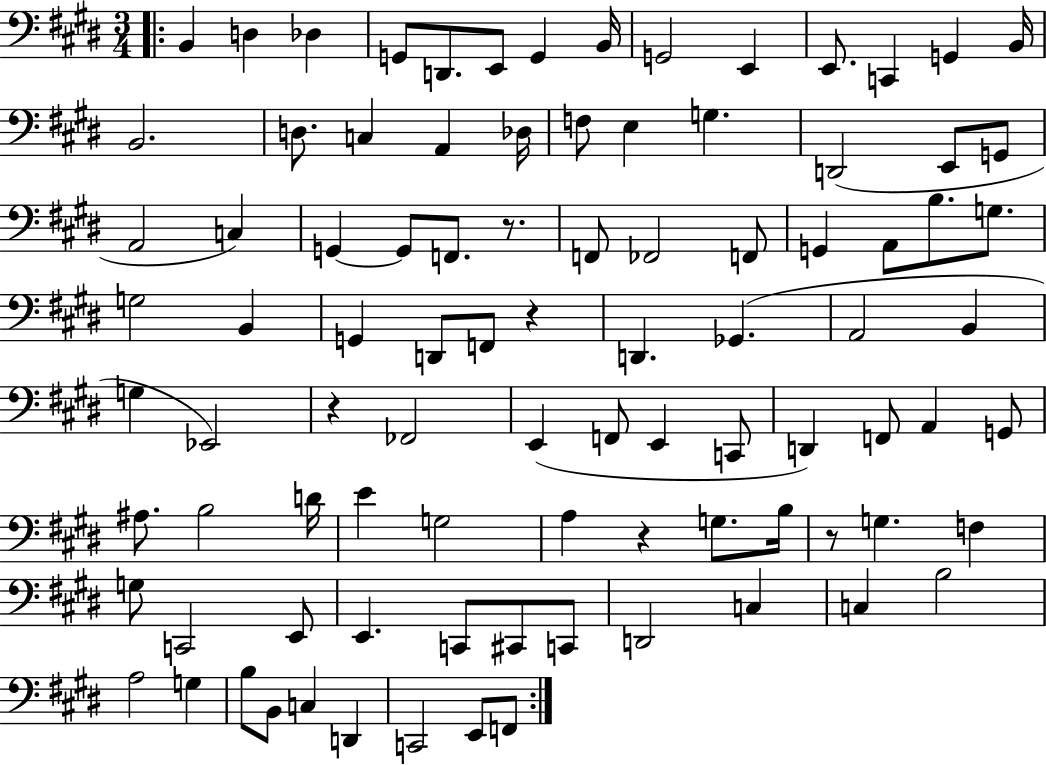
X:1
T:
M:3/4
L:1/8
K:E clef=bass
|: B,,2 =D,2 _D,2 | =G,, =D,,3/2 E,, =G,,2 B,,/2 | =G,,4 E,,2 | E,,3/2 =C,,2 =G,,2 B,,/2 |
B,,6 | =D,3/2 =C,2 A,,2 _D,/2 | =F, E,2 =G,3 | (=D,,4 E,, =G,, |
A,,4 =C,2) | =G,,2- =G,, =F,,3/2 z3/2 | =F,, _F,,4 =F,, | =G,,2 A,, B,3/2 =G,3/2 |
=G,4 B,,2 | =G,,2 =D,, =F,, z2 | =D,,3 (_G,,3 | A,,4 B,,2 |
=G,2 _E,,4) | z2 _F,,4 | (E,,2 =F,, E,,2 =C,, | =D,,2) =F,, A,,2 =G,, |
^A,3/2 B,4 =D/2 | E2 =G,4 | A,2 z2 =G,3/2 B,/2 | z =G,3 =F,2 |
=G, =C,,4 E,, | E,,3 =C,, ^C,, =C,, | =D,,4 =C,2 | =C,2 B,4 |
A,4 =G,2 | B, B,, =C,2 =D,,2 | =C,,4 E,, =F,, :|